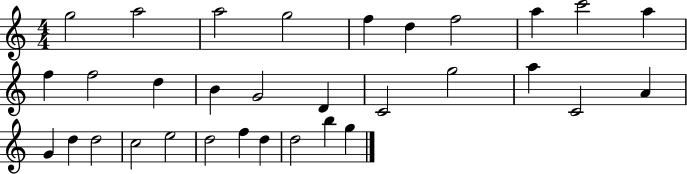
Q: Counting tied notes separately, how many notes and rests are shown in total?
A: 32